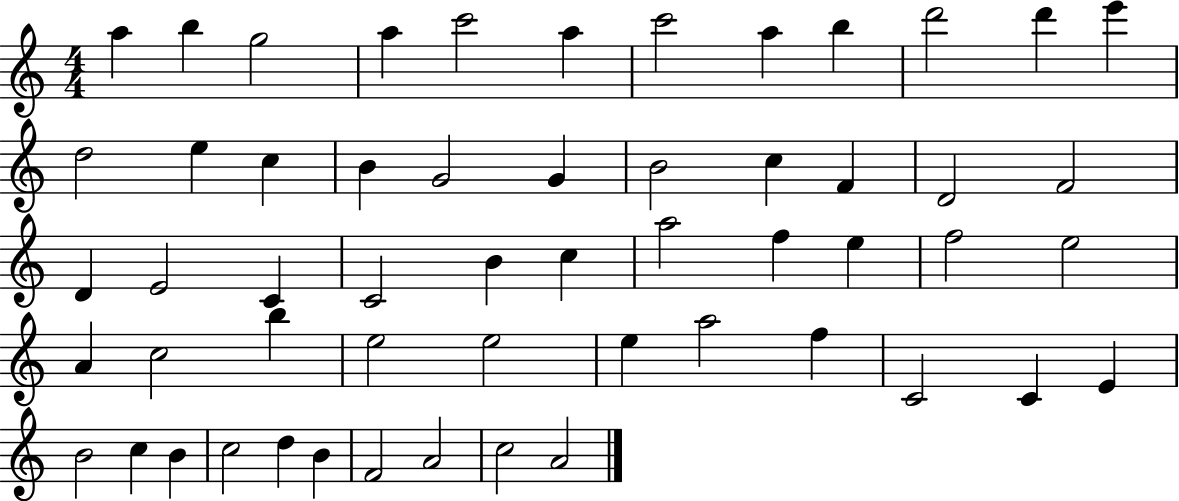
{
  \clef treble
  \numericTimeSignature
  \time 4/4
  \key c \major
  a''4 b''4 g''2 | a''4 c'''2 a''4 | c'''2 a''4 b''4 | d'''2 d'''4 e'''4 | \break d''2 e''4 c''4 | b'4 g'2 g'4 | b'2 c''4 f'4 | d'2 f'2 | \break d'4 e'2 c'4 | c'2 b'4 c''4 | a''2 f''4 e''4 | f''2 e''2 | \break a'4 c''2 b''4 | e''2 e''2 | e''4 a''2 f''4 | c'2 c'4 e'4 | \break b'2 c''4 b'4 | c''2 d''4 b'4 | f'2 a'2 | c''2 a'2 | \break \bar "|."
}